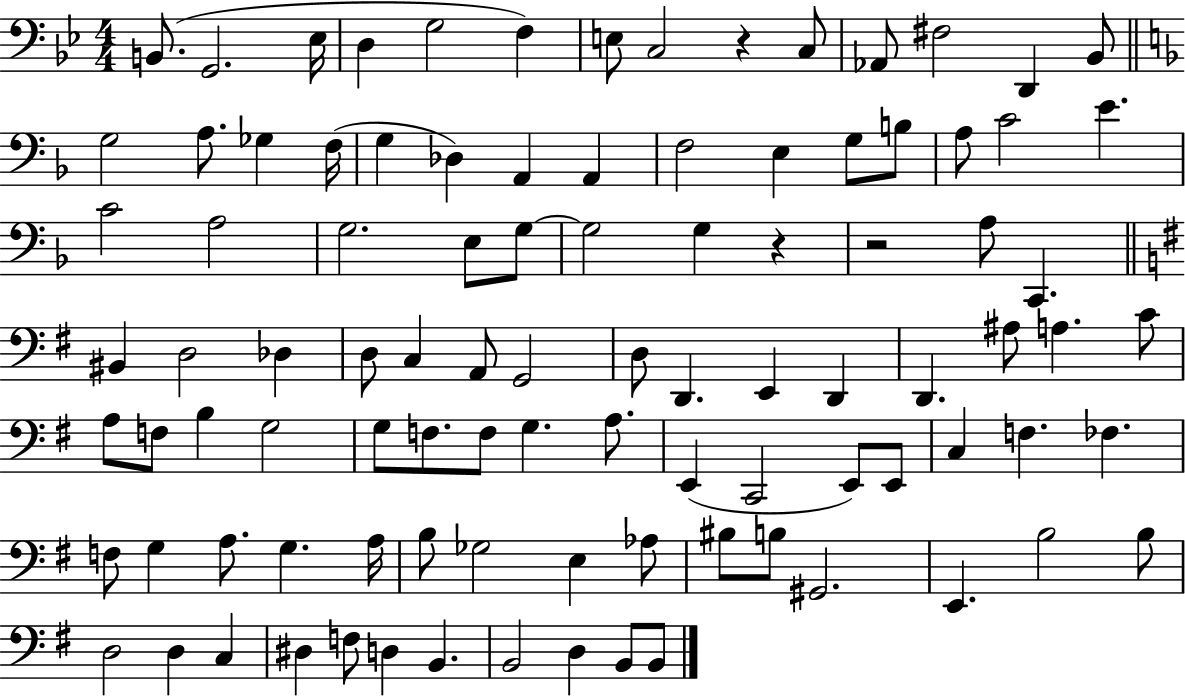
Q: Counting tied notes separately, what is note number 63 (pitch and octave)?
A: C2